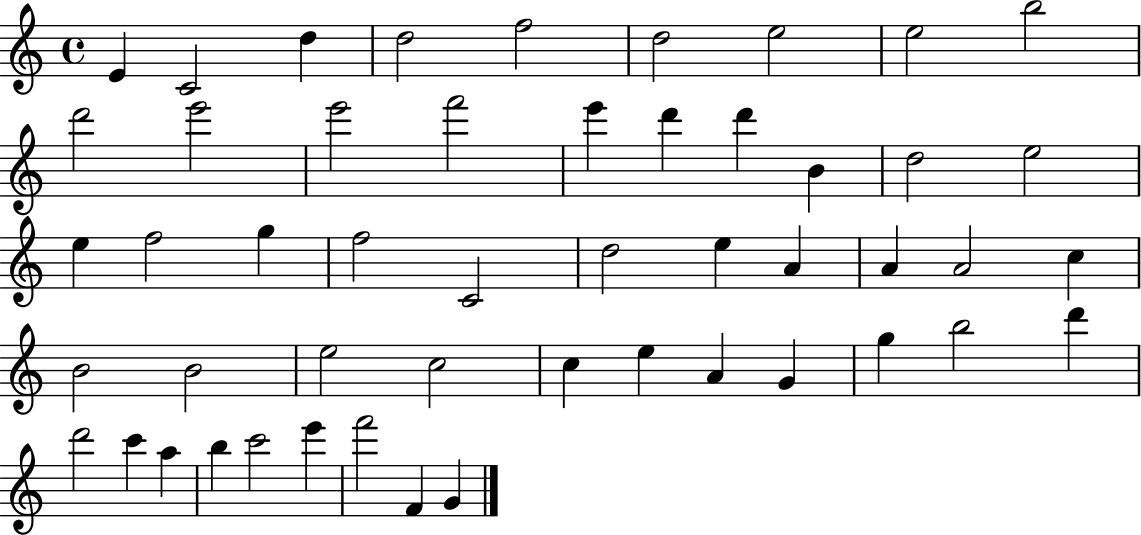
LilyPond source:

{
  \clef treble
  \time 4/4
  \defaultTimeSignature
  \key c \major
  e'4 c'2 d''4 | d''2 f''2 | d''2 e''2 | e''2 b''2 | \break d'''2 e'''2 | e'''2 f'''2 | e'''4 d'''4 d'''4 b'4 | d''2 e''2 | \break e''4 f''2 g''4 | f''2 c'2 | d''2 e''4 a'4 | a'4 a'2 c''4 | \break b'2 b'2 | e''2 c''2 | c''4 e''4 a'4 g'4 | g''4 b''2 d'''4 | \break d'''2 c'''4 a''4 | b''4 c'''2 e'''4 | f'''2 f'4 g'4 | \bar "|."
}